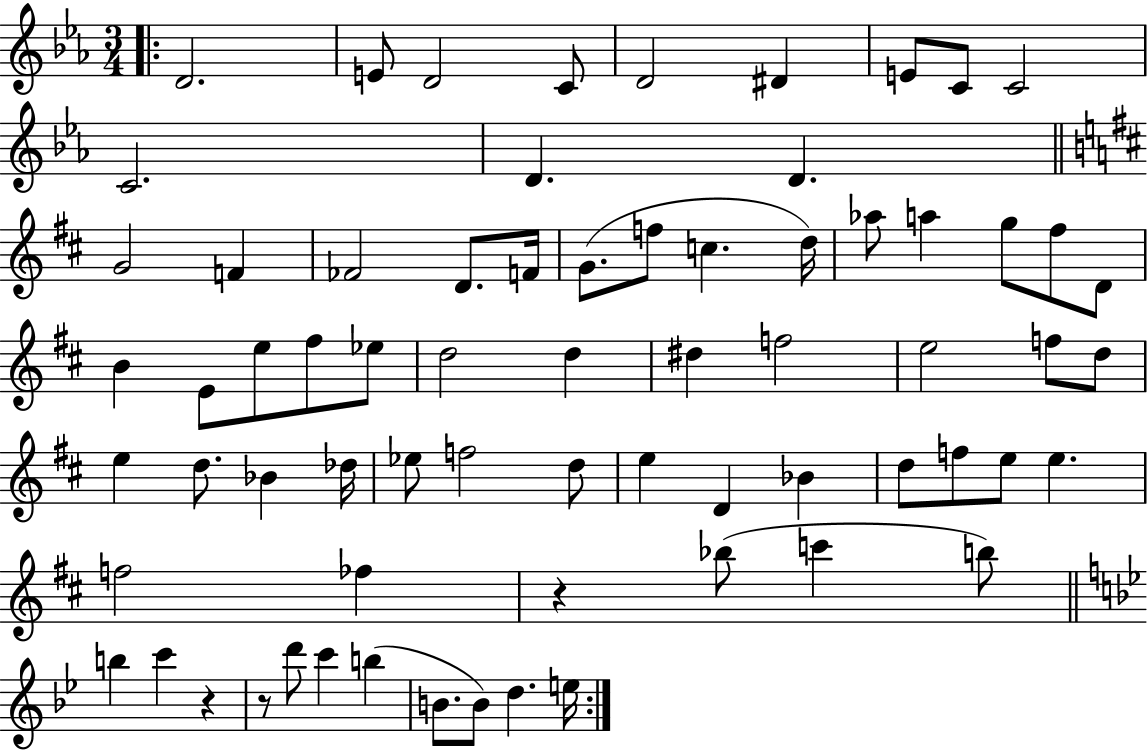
{
  \clef treble
  \numericTimeSignature
  \time 3/4
  \key ees \major
  \repeat volta 2 { \bar ".|:" d'2. | e'8 d'2 c'8 | d'2 dis'4 | e'8 c'8 c'2 | \break c'2. | d'4. d'4. | \bar "||" \break \key d \major g'2 f'4 | fes'2 d'8. f'16 | g'8.( f''8 c''4. d''16) | aes''8 a''4 g''8 fis''8 d'8 | \break b'4 e'8 e''8 fis''8 ees''8 | d''2 d''4 | dis''4 f''2 | e''2 f''8 d''8 | \break e''4 d''8. bes'4 des''16 | ees''8 f''2 d''8 | e''4 d'4 bes'4 | d''8 f''8 e''8 e''4. | \break f''2 fes''4 | r4 bes''8( c'''4 b''8) | \bar "||" \break \key bes \major b''4 c'''4 r4 | r8 d'''8 c'''4 b''4( | b'8. b'8) d''4. e''16 | }
}